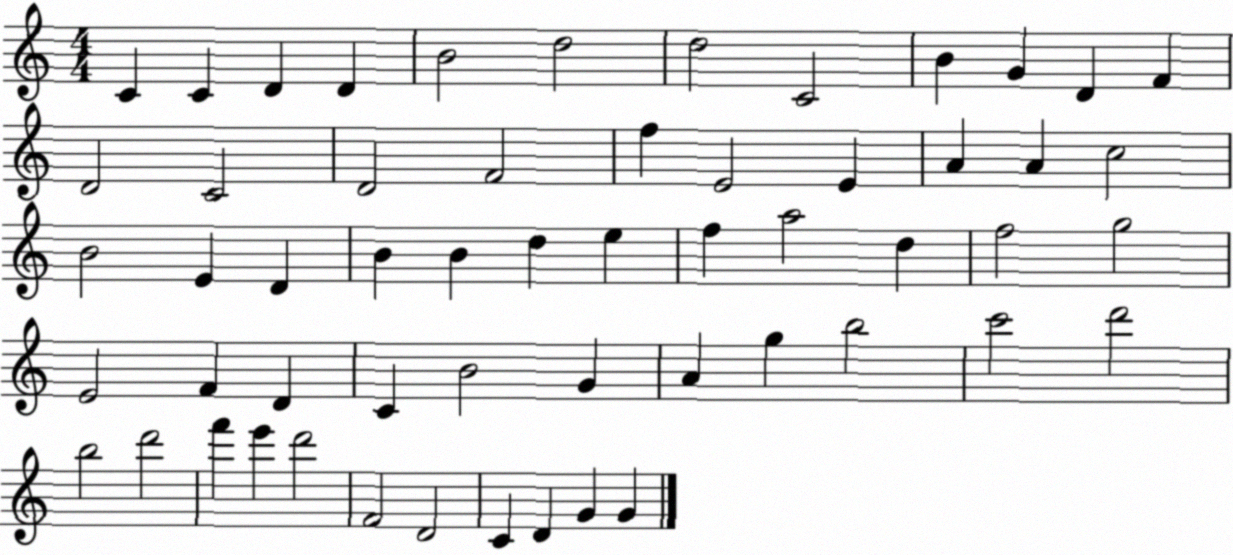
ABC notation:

X:1
T:
M:4/4
L:1/8
K:C
C2 C2 D2 D2 | B4 d4 | d4 C4 | B2 G2 D2 F2 |
D4 C4 | D4 F4 | f2 E4 E2 | A2 A2 c4 |
B4 E2 D2 | B2 B2 d2 e2 | f2 a4 d2 | f4 g4 |
E4 F2 D2 | C2 B4 G2 | A2 g2 b4 | c'4 d'4 |
b4 d'4 | f'2 e'2 d'4 | F4 D4 | C2 D2 G2 G2 |]